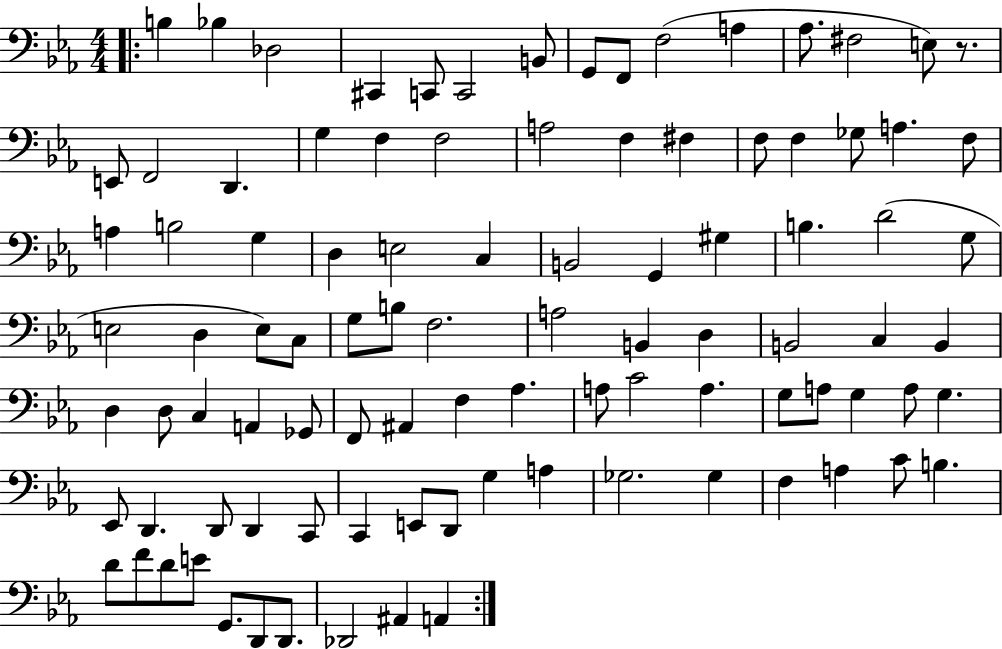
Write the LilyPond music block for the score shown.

{
  \clef bass
  \numericTimeSignature
  \time 4/4
  \key ees \major
  \repeat volta 2 { \bar ".|:" b4 bes4 des2 | cis,4 c,8 c,2 b,8 | g,8 f,8 f2( a4 | aes8. fis2 e8) r8. | \break e,8 f,2 d,4. | g4 f4 f2 | a2 f4 fis4 | f8 f4 ges8 a4. f8 | \break a4 b2 g4 | d4 e2 c4 | b,2 g,4 gis4 | b4. d'2( g8 | \break e2 d4 e8) c8 | g8 b8 f2. | a2 b,4 d4 | b,2 c4 b,4 | \break d4 d8 c4 a,4 ges,8 | f,8 ais,4 f4 aes4. | a8 c'2 a4. | g8 a8 g4 a8 g4. | \break ees,8 d,4. d,8 d,4 c,8 | c,4 e,8 d,8 g4 a4 | ges2. ges4 | f4 a4 c'8 b4. | \break d'8 f'8 d'8 e'8 g,8. d,8 d,8. | des,2 ais,4 a,4 | }
}